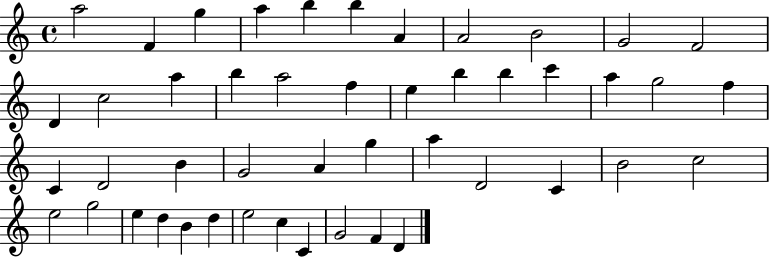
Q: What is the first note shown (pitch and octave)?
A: A5